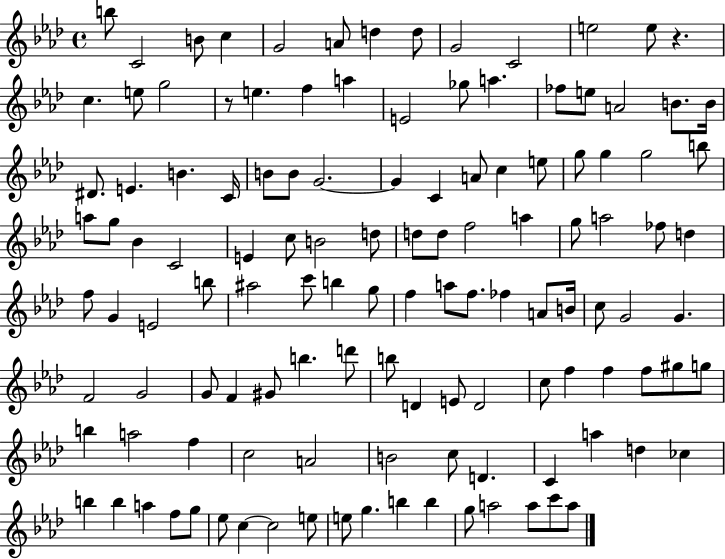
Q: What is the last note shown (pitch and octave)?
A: A5